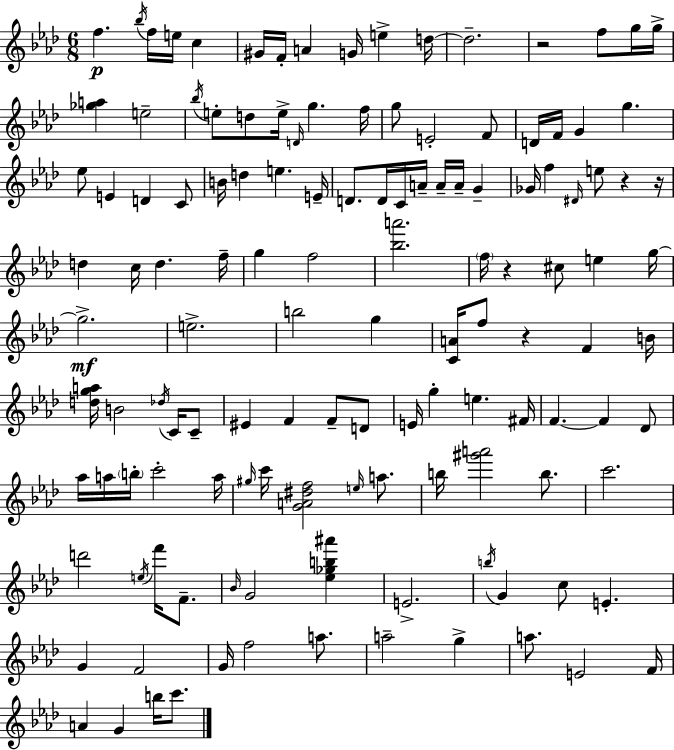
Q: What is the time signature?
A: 6/8